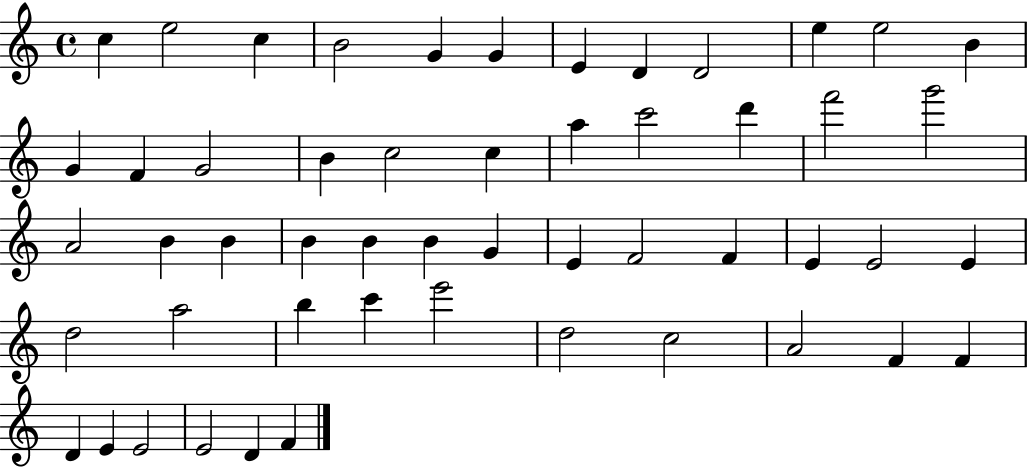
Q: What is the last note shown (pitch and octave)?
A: F4